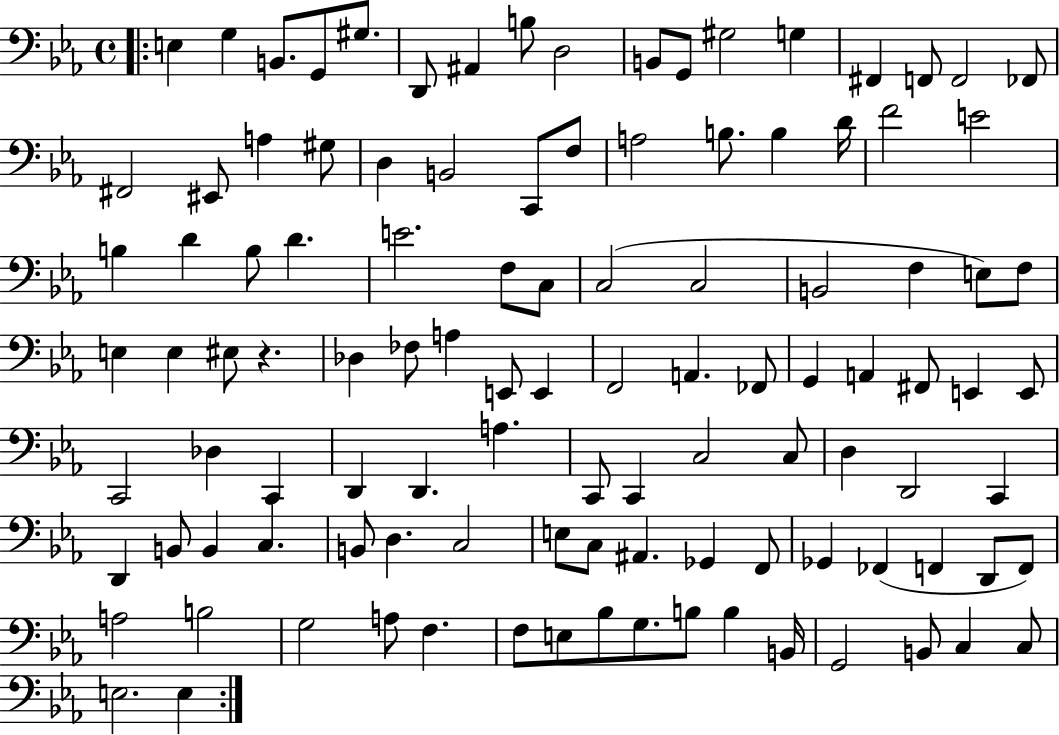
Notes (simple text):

E3/q G3/q B2/e. G2/e G#3/e. D2/e A#2/q B3/e D3/h B2/e G2/e G#3/h G3/q F#2/q F2/e F2/h Fb2/e F#2/h E#2/e A3/q G#3/e D3/q B2/h C2/e F3/e A3/h B3/e. B3/q D4/s F4/h E4/h B3/q D4/q B3/e D4/q. E4/h. F3/e C3/e C3/h C3/h B2/h F3/q E3/e F3/e E3/q E3/q E#3/e R/q. Db3/q Fb3/e A3/q E2/e E2/q F2/h A2/q. Fb2/e G2/q A2/q F#2/e E2/q E2/e C2/h Db3/q C2/q D2/q D2/q. A3/q. C2/e C2/q C3/h C3/e D3/q D2/h C2/q D2/q B2/e B2/q C3/q. B2/e D3/q. C3/h E3/e C3/e A#2/q. Gb2/q F2/e Gb2/q Fb2/q F2/q D2/e F2/e A3/h B3/h G3/h A3/e F3/q. F3/e E3/e Bb3/e G3/e. B3/e B3/q B2/s G2/h B2/e C3/q C3/e E3/h. E3/q